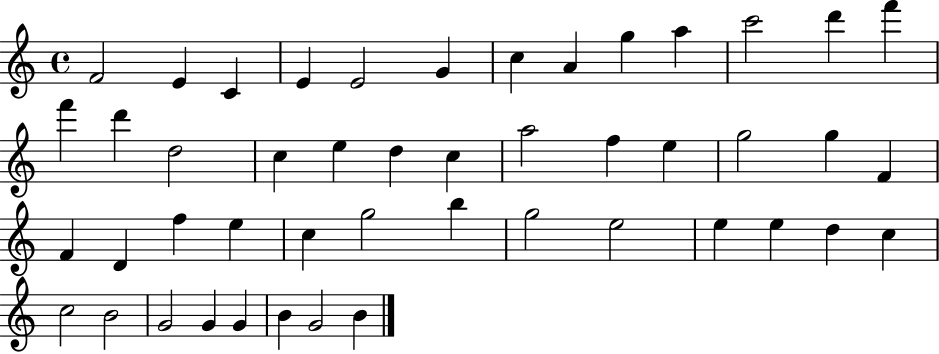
F4/h E4/q C4/q E4/q E4/h G4/q C5/q A4/q G5/q A5/q C6/h D6/q F6/q F6/q D6/q D5/h C5/q E5/q D5/q C5/q A5/h F5/q E5/q G5/h G5/q F4/q F4/q D4/q F5/q E5/q C5/q G5/h B5/q G5/h E5/h E5/q E5/q D5/q C5/q C5/h B4/h G4/h G4/q G4/q B4/q G4/h B4/q